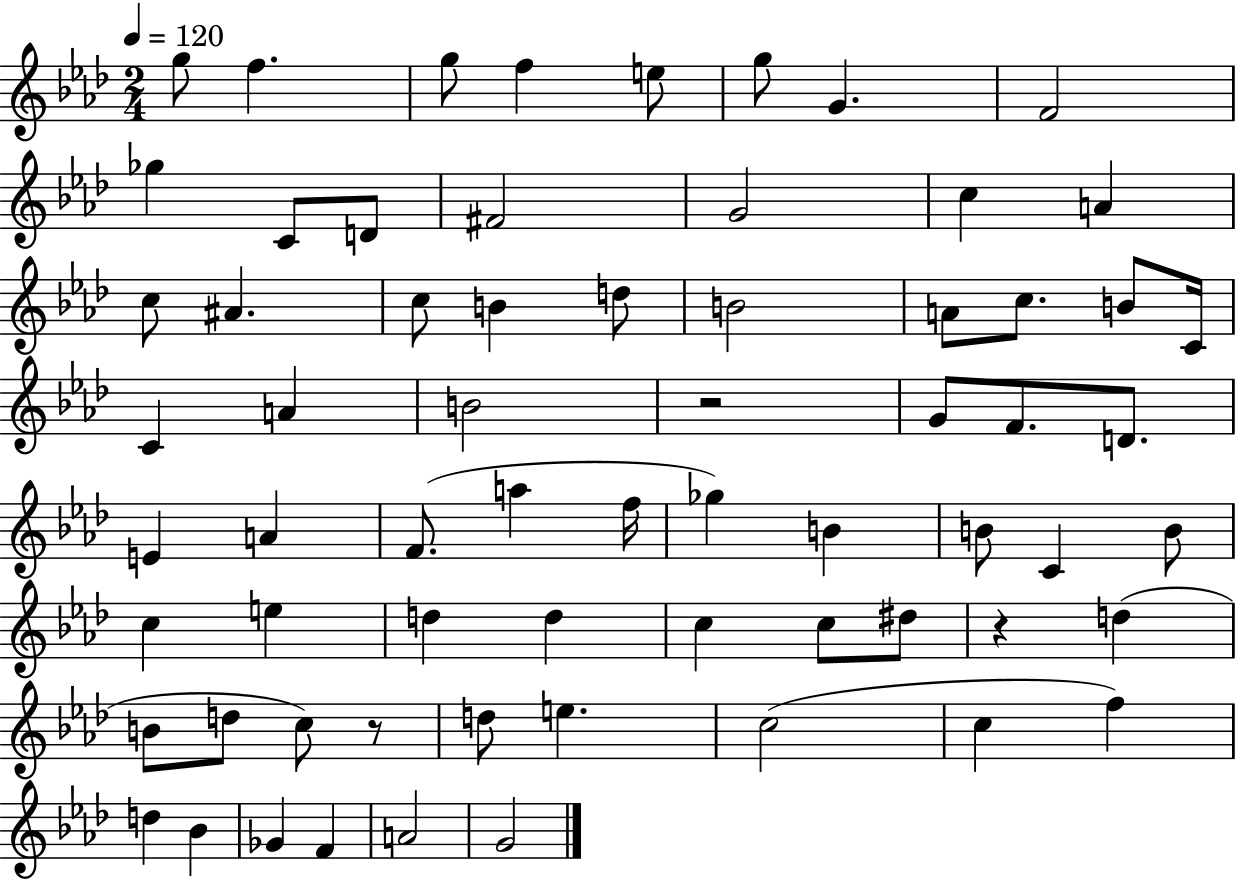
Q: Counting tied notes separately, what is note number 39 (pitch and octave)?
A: B4